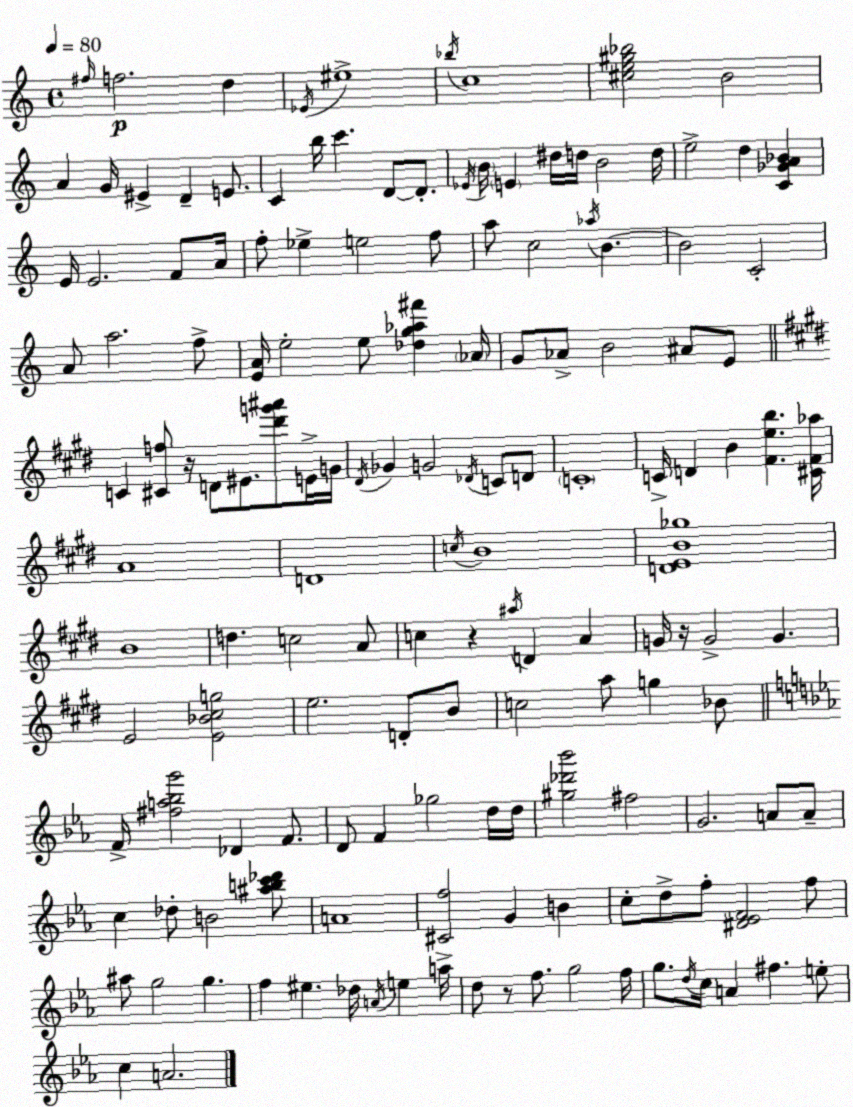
X:1
T:
M:C
L:1/8
Q:1/4=80
K:C
{^f/2} !p!=f6 d2 | {/_E/2} !accent!^e8 | {/_b/2} c8 | [^ce^g_b]4 =B4 |
A2 G/2 !accent!^E2 !tenuto!D2 =E3/2 | C2 b/2 c'3 D- .D3/2 | {/_E/2} B/2 =E2 ^d/2 =d/2 B4 =d/2 | !accent!e4 d2 [C_GA_B]2 |
E/2 E6 F A/2 | .f !accent!_e2 =e4 f | a c4 {/_a/2} B3- | B4 .C4 |
A a6 !accent!f | [EA]/2 .e4 e [_dg_a^f']2 _A/2 | G !accent!_A B4 ^A E ||
K:E
=C2 [^C=f] z/2 =D ^E3/2 [^d'=g'^a'] !accent!=E/2 =G/2 | {/D/2} _G2 =G4 {/_D/2} =C =D | .=C8 | !accent!=C/2 =D2 B2 [Feb]3 [^CF_a]/2 |
A8 | =D8 | {/=c/2} B8 | [=DEB_g]8 |
B8 | =d3 =c4 A | =c2 z2 {/^a/2} =D2 =A2 | =G/2 z/2 !accent!=G4 =G3 |
E4 [E_Bc=g]4 | e6 .=D B | =c4 a =g2 _B ||
K:Eb
!accent!F/2 [^f=abg']4 _D2 =F3/2 | D F2 _g4 d/2 d/2 | [^g_d'b']4 ^f4 | G6 =A !tenuto!=A |
c2 ._d =B4 [^a=bc'_d'] | =A8 | [^Cf]4 G2 =B2 | .c !accent!d .f [^DEF]4 f |
^a g4 g3 | f2 ^e3 _d/2 {/=A/2} =e2 !accent!=a/2 | d z f3/2 g4 f/2 | g3/2 {/d/2} c/2 =A2 ^f3 .=e |
c2 =A6 |]